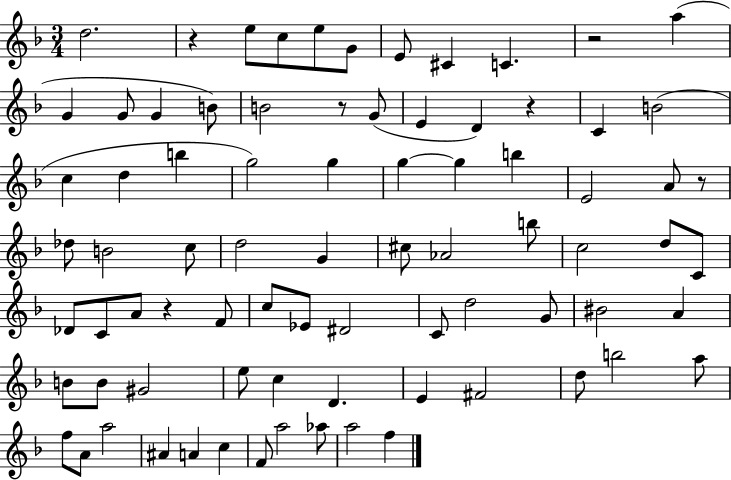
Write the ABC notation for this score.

X:1
T:
M:3/4
L:1/8
K:F
d6 | z2 e c e G | E ^C2 =C3 | z4 (a2 |
G2 G G2 =B) | =B4 z (G | E2 D2) z2 | C2 (=B4 |
c2 d2 =b2 | g4) g2 | g2- g2 =b2 | E4 A z |
_d =B4 c | d4 G2 | ^c _A4 =b | c4 d C |
_D C A z2 F | c _E ^D4 | C d4 G | ^B4 A2 |
=B =B ^G4 | e c2 D3 | E2 ^F4 | d =b4 a |
f A a4 | ^A2 =A2 c2 | F a4 _a | a4 f2 |]